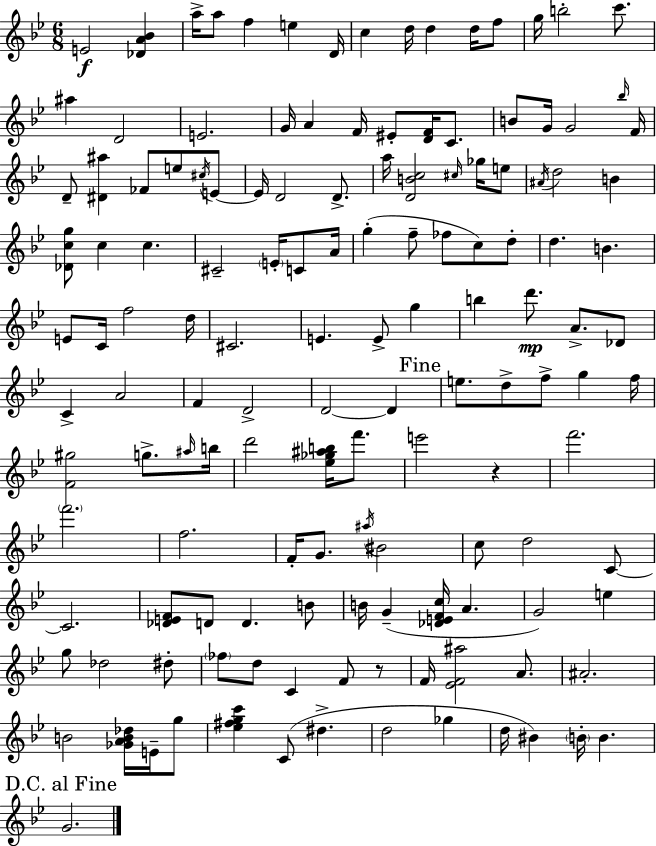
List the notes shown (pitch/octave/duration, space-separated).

E4/h [Db4,A4,Bb4]/q A5/s A5/e F5/q E5/q D4/s C5/q D5/s D5/q D5/s F5/e G5/s B5/h C6/e. A#5/q D4/h E4/h. G4/s A4/q F4/s E#4/e [D4,F4]/s C4/e. B4/e G4/s G4/h {Bb5/s} F4/s D4/e [D#4,A#5]/q Fb4/e E5/e {C#5/s} E4/e E4/s D4/h D4/e. A5/s [D4,B4,C5]/h {C#5/s} Gb5/s E5/e {A#4/s} D5/h B4/q [Db4,C5,G5]/e C5/q C5/q. C#4/h E4/s C4/e A4/s G5/q F5/e Fb5/e C5/e D5/e D5/q. B4/q. E4/e C4/s F5/h D5/s C#4/h. E4/q. E4/e G5/q B5/q D6/e. A4/e. Db4/e C4/q A4/h F4/q D4/h D4/h D4/q E5/e. D5/e F5/e G5/q F5/s [F4,G#5]/h G5/e. {A#5/s} B5/s D6/h [Eb5,Gb5,A#5,B5]/s F6/e. E6/h R/q F6/h. F6/h. F5/h. F4/s G4/e. {A#5/s} B#4/h C5/e D5/h C4/e C4/h. [Db4,E4,F4]/e D4/e D4/q. B4/e B4/s G4/q [Db4,E4,F4,C5]/s A4/q. G4/h E5/q G5/e Db5/h D#5/e Fb5/e D5/e C4/q F4/e R/e F4/s [Eb4,F4,A#5]/h A4/e. A#4/h. B4/h [Gb4,A4,B4,Db5]/s E4/s G5/e [Eb5,F#5,G5,C6]/q C4/e D#5/q. D5/h Gb5/q D5/s B#4/q B4/s B4/q. G4/h.